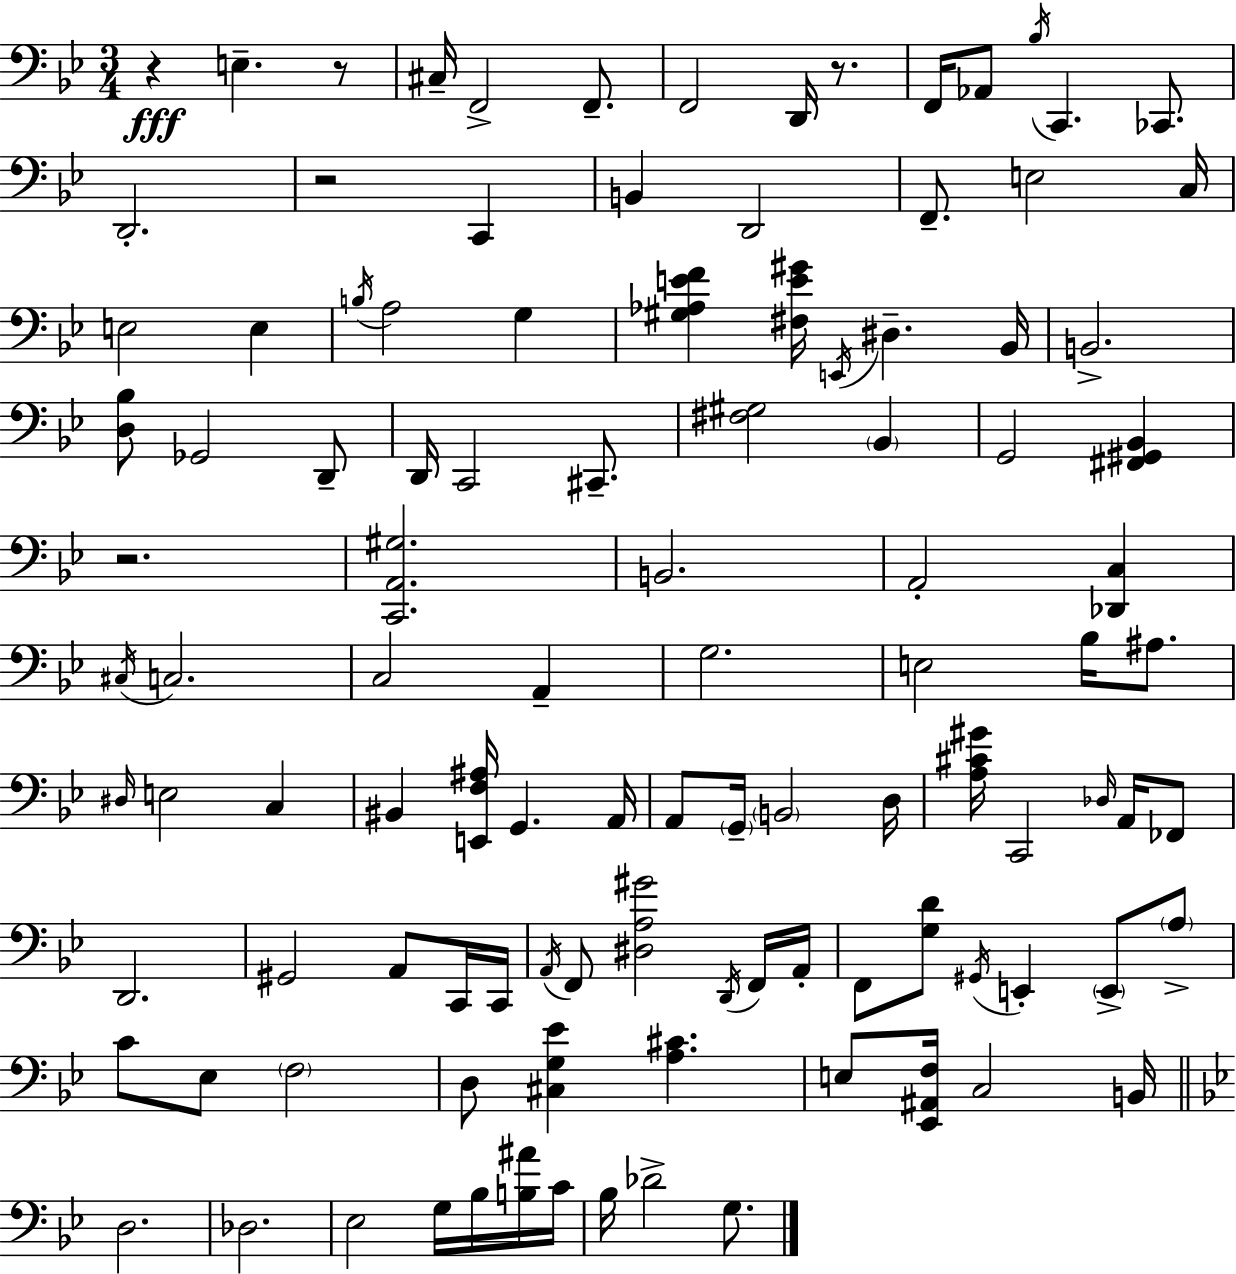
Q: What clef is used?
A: bass